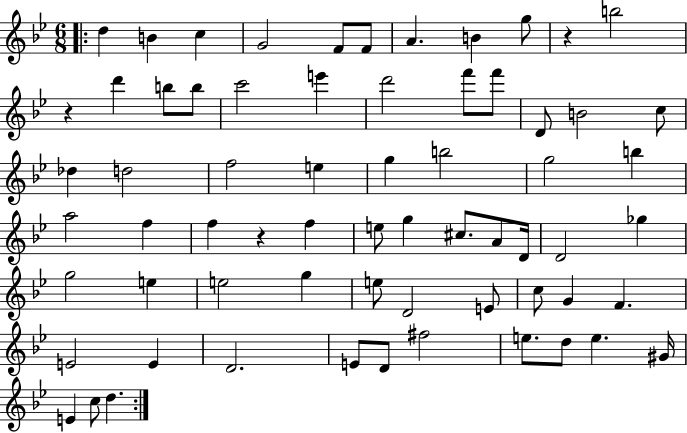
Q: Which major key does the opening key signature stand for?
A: Bb major